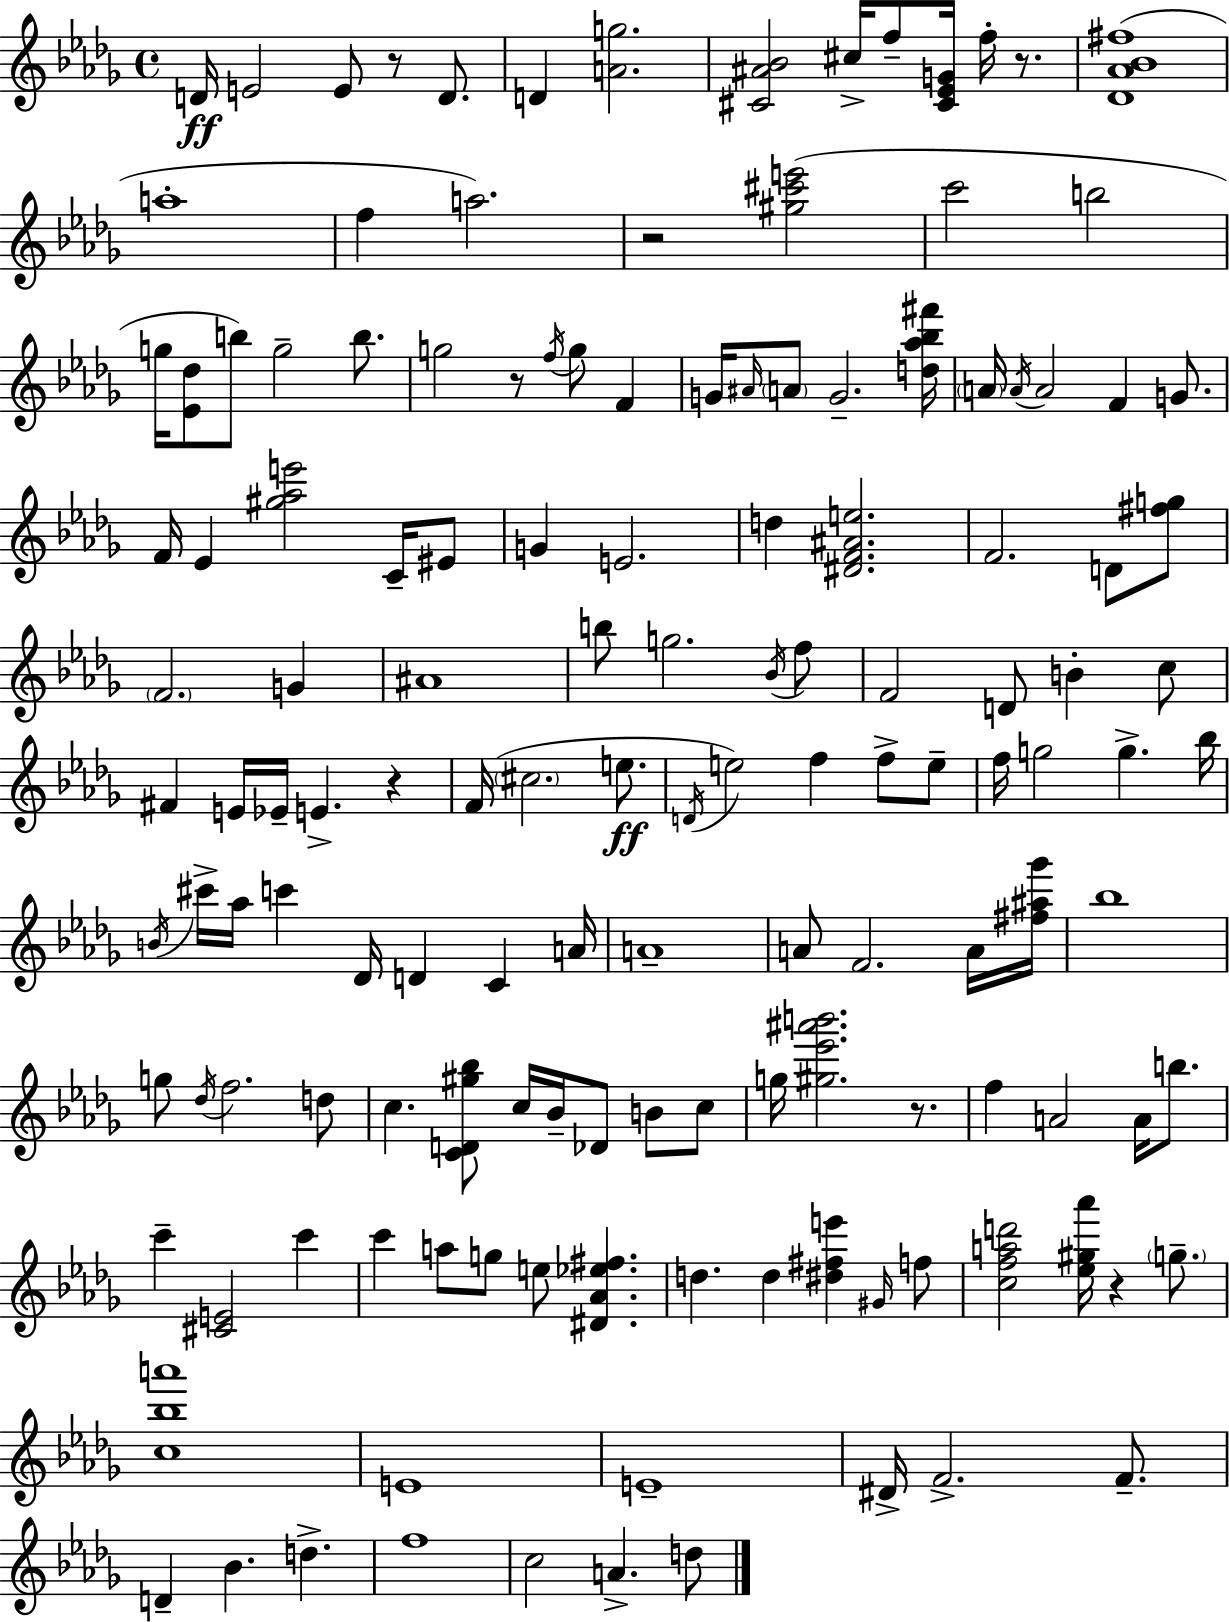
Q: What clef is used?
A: treble